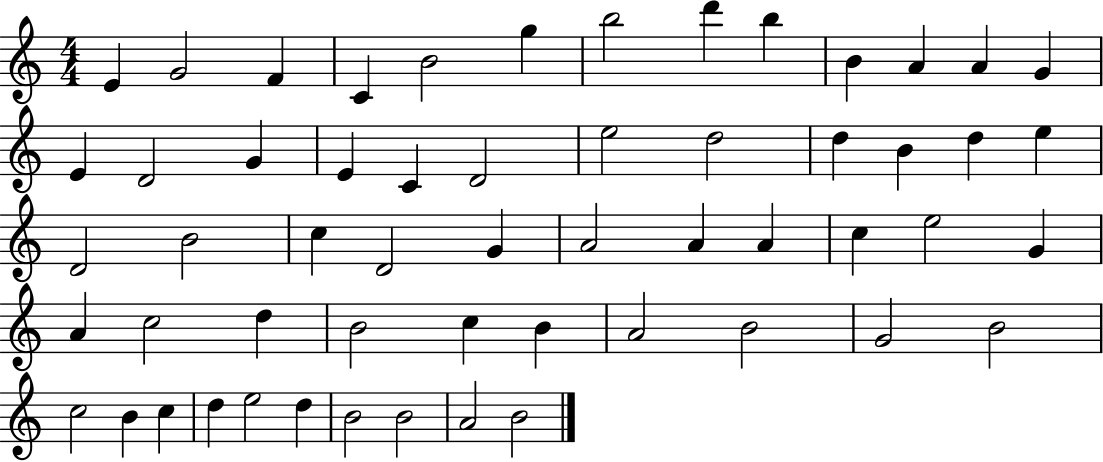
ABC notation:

X:1
T:
M:4/4
L:1/8
K:C
E2 G4 F2 | C2 B4 g2 | b4 d'2 b2 | B2 A2 A2 G2 |
E2 D4 G2 | E2 C2 D4 | e4 d4 | d2 B2 d2 e2 |
D4 B4 | c2 D4 G2 | A4 A2 A2 | c2 e4 G2 |
A2 c4 d2 | B4 c2 B2 | A4 B4 | G4 B4 |
c4 B2 c2 | d2 e4 d2 | B4 B4 | A4 B4 |]